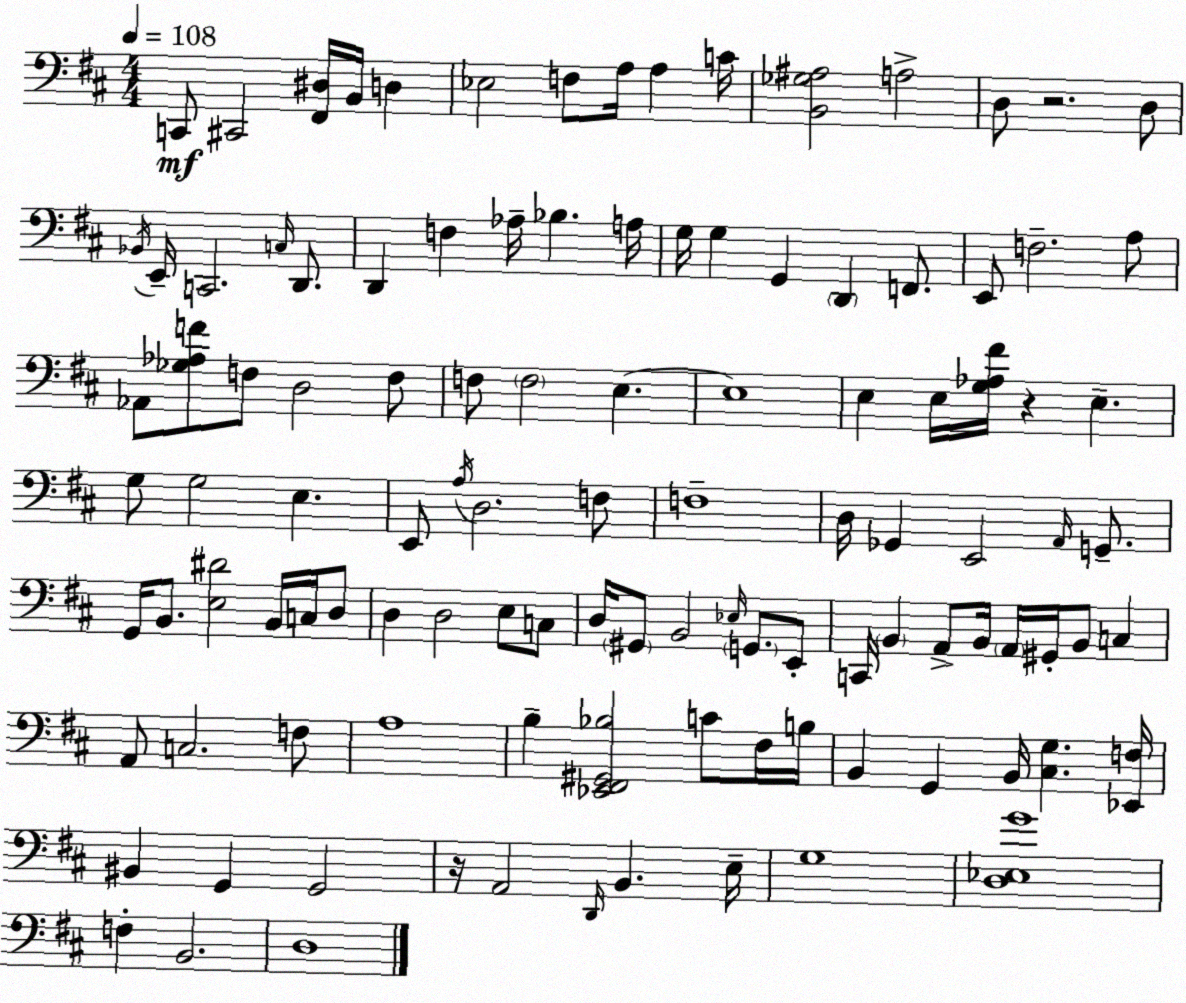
X:1
T:
M:4/4
L:1/8
Q:1/4=108
K:D clef=bass
!mf!=C,, ^C,,4 [F,,^D,]/2 B,,/2 =D,2 | _E,4 =F, A,/2 A,2 =C/2 | [B,,_G,^A,]4 !accent!=A,4 | D, z6 D, |
{/_B,,/2} !tenuto!E,,/2 =C,,6 {=C,/2} D,,3/2 | D,,2 =F,2 !tenuto!_A,/2 _B,3 =A,/2 | G,/2 G,2 G,,2 D,,2 =F,,3/2 | E,, !tenuto!=F,6 A, |
_A,, [_G,_A,=F] =F, D,4 =F, | =F, =F,4 E,3- | E,8 | E,2 E,/2 [G,_A,F]/2 z2 !tenuto!E,3 |
G, G,4 E,3 | E,, {/A,/2} D,6 =F, | !tenuto!=F,8 | D,/2 _G,,2 E,,4 {A,,/2} !tenuto!=G,,3/2 |
G,,/2 B,,3/2 [E,^D]4 B,,/2 =C,/2 =D, | D,2 D,4 E, =C, | D,/2 ^G,, B,,4 {_E,/2} =G,,3/2 .=E,, | =C,,/2 B,,2 !accent!A,, B,,/2 A,,/2 .^G,,/2 B,, =C,2 |
A,, =C,6 =F, | A,8 | !tenuto!B,2 [_E,,F,,^G,,_B,]4 =C F,/2 =B,/2 | B,,2 G,,2 B,,/2 [C,G,]3 [_E,,=F,]/2 |
^B,,2 G,,2 G,,4 | z/2 A,,4 {D,,/2} B,,3 !tenuto!E,/2 | G,8 | [D,_E,G]8 |
.=F,2 B,,6 | D,8 |]